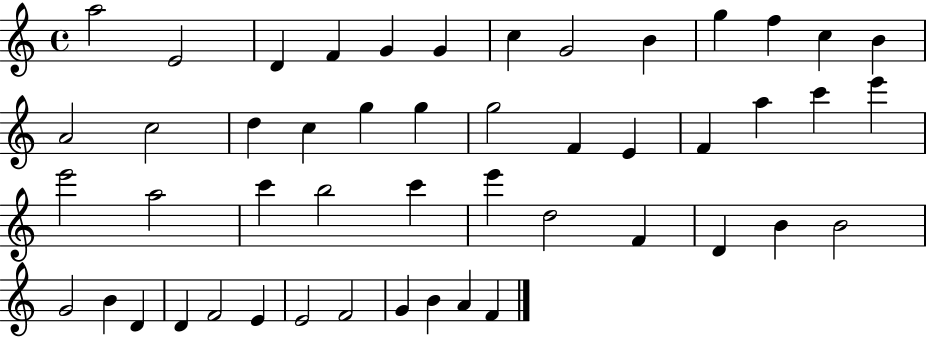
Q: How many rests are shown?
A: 0